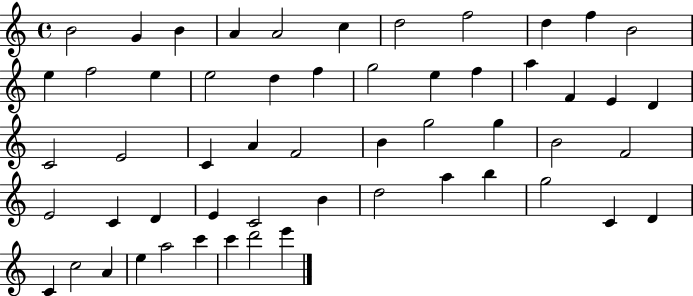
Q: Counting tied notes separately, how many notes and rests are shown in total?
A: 55